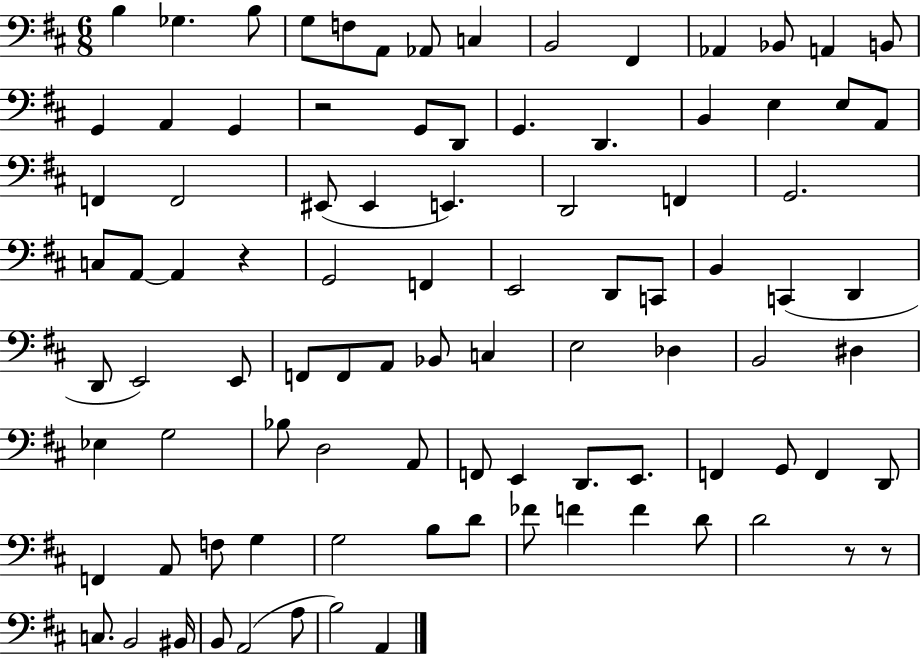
B3/q Gb3/q. B3/e G3/e F3/e A2/e Ab2/e C3/q B2/h F#2/q Ab2/q Bb2/e A2/q B2/e G2/q A2/q G2/q R/h G2/e D2/e G2/q. D2/q. B2/q E3/q E3/e A2/e F2/q F2/h E#2/e E#2/q E2/q. D2/h F2/q G2/h. C3/e A2/e A2/q R/q G2/h F2/q E2/h D2/e C2/e B2/q C2/q D2/q D2/e E2/h E2/e F2/e F2/e A2/e Bb2/e C3/q E3/h Db3/q B2/h D#3/q Eb3/q G3/h Bb3/e D3/h A2/e F2/e E2/q D2/e. E2/e. F2/q G2/e F2/q D2/e F2/q A2/e F3/e G3/q G3/h B3/e D4/e Fb4/e F4/q F4/q D4/e D4/h R/e R/e C3/e. B2/h B#2/s B2/e A2/h A3/e B3/h A2/q